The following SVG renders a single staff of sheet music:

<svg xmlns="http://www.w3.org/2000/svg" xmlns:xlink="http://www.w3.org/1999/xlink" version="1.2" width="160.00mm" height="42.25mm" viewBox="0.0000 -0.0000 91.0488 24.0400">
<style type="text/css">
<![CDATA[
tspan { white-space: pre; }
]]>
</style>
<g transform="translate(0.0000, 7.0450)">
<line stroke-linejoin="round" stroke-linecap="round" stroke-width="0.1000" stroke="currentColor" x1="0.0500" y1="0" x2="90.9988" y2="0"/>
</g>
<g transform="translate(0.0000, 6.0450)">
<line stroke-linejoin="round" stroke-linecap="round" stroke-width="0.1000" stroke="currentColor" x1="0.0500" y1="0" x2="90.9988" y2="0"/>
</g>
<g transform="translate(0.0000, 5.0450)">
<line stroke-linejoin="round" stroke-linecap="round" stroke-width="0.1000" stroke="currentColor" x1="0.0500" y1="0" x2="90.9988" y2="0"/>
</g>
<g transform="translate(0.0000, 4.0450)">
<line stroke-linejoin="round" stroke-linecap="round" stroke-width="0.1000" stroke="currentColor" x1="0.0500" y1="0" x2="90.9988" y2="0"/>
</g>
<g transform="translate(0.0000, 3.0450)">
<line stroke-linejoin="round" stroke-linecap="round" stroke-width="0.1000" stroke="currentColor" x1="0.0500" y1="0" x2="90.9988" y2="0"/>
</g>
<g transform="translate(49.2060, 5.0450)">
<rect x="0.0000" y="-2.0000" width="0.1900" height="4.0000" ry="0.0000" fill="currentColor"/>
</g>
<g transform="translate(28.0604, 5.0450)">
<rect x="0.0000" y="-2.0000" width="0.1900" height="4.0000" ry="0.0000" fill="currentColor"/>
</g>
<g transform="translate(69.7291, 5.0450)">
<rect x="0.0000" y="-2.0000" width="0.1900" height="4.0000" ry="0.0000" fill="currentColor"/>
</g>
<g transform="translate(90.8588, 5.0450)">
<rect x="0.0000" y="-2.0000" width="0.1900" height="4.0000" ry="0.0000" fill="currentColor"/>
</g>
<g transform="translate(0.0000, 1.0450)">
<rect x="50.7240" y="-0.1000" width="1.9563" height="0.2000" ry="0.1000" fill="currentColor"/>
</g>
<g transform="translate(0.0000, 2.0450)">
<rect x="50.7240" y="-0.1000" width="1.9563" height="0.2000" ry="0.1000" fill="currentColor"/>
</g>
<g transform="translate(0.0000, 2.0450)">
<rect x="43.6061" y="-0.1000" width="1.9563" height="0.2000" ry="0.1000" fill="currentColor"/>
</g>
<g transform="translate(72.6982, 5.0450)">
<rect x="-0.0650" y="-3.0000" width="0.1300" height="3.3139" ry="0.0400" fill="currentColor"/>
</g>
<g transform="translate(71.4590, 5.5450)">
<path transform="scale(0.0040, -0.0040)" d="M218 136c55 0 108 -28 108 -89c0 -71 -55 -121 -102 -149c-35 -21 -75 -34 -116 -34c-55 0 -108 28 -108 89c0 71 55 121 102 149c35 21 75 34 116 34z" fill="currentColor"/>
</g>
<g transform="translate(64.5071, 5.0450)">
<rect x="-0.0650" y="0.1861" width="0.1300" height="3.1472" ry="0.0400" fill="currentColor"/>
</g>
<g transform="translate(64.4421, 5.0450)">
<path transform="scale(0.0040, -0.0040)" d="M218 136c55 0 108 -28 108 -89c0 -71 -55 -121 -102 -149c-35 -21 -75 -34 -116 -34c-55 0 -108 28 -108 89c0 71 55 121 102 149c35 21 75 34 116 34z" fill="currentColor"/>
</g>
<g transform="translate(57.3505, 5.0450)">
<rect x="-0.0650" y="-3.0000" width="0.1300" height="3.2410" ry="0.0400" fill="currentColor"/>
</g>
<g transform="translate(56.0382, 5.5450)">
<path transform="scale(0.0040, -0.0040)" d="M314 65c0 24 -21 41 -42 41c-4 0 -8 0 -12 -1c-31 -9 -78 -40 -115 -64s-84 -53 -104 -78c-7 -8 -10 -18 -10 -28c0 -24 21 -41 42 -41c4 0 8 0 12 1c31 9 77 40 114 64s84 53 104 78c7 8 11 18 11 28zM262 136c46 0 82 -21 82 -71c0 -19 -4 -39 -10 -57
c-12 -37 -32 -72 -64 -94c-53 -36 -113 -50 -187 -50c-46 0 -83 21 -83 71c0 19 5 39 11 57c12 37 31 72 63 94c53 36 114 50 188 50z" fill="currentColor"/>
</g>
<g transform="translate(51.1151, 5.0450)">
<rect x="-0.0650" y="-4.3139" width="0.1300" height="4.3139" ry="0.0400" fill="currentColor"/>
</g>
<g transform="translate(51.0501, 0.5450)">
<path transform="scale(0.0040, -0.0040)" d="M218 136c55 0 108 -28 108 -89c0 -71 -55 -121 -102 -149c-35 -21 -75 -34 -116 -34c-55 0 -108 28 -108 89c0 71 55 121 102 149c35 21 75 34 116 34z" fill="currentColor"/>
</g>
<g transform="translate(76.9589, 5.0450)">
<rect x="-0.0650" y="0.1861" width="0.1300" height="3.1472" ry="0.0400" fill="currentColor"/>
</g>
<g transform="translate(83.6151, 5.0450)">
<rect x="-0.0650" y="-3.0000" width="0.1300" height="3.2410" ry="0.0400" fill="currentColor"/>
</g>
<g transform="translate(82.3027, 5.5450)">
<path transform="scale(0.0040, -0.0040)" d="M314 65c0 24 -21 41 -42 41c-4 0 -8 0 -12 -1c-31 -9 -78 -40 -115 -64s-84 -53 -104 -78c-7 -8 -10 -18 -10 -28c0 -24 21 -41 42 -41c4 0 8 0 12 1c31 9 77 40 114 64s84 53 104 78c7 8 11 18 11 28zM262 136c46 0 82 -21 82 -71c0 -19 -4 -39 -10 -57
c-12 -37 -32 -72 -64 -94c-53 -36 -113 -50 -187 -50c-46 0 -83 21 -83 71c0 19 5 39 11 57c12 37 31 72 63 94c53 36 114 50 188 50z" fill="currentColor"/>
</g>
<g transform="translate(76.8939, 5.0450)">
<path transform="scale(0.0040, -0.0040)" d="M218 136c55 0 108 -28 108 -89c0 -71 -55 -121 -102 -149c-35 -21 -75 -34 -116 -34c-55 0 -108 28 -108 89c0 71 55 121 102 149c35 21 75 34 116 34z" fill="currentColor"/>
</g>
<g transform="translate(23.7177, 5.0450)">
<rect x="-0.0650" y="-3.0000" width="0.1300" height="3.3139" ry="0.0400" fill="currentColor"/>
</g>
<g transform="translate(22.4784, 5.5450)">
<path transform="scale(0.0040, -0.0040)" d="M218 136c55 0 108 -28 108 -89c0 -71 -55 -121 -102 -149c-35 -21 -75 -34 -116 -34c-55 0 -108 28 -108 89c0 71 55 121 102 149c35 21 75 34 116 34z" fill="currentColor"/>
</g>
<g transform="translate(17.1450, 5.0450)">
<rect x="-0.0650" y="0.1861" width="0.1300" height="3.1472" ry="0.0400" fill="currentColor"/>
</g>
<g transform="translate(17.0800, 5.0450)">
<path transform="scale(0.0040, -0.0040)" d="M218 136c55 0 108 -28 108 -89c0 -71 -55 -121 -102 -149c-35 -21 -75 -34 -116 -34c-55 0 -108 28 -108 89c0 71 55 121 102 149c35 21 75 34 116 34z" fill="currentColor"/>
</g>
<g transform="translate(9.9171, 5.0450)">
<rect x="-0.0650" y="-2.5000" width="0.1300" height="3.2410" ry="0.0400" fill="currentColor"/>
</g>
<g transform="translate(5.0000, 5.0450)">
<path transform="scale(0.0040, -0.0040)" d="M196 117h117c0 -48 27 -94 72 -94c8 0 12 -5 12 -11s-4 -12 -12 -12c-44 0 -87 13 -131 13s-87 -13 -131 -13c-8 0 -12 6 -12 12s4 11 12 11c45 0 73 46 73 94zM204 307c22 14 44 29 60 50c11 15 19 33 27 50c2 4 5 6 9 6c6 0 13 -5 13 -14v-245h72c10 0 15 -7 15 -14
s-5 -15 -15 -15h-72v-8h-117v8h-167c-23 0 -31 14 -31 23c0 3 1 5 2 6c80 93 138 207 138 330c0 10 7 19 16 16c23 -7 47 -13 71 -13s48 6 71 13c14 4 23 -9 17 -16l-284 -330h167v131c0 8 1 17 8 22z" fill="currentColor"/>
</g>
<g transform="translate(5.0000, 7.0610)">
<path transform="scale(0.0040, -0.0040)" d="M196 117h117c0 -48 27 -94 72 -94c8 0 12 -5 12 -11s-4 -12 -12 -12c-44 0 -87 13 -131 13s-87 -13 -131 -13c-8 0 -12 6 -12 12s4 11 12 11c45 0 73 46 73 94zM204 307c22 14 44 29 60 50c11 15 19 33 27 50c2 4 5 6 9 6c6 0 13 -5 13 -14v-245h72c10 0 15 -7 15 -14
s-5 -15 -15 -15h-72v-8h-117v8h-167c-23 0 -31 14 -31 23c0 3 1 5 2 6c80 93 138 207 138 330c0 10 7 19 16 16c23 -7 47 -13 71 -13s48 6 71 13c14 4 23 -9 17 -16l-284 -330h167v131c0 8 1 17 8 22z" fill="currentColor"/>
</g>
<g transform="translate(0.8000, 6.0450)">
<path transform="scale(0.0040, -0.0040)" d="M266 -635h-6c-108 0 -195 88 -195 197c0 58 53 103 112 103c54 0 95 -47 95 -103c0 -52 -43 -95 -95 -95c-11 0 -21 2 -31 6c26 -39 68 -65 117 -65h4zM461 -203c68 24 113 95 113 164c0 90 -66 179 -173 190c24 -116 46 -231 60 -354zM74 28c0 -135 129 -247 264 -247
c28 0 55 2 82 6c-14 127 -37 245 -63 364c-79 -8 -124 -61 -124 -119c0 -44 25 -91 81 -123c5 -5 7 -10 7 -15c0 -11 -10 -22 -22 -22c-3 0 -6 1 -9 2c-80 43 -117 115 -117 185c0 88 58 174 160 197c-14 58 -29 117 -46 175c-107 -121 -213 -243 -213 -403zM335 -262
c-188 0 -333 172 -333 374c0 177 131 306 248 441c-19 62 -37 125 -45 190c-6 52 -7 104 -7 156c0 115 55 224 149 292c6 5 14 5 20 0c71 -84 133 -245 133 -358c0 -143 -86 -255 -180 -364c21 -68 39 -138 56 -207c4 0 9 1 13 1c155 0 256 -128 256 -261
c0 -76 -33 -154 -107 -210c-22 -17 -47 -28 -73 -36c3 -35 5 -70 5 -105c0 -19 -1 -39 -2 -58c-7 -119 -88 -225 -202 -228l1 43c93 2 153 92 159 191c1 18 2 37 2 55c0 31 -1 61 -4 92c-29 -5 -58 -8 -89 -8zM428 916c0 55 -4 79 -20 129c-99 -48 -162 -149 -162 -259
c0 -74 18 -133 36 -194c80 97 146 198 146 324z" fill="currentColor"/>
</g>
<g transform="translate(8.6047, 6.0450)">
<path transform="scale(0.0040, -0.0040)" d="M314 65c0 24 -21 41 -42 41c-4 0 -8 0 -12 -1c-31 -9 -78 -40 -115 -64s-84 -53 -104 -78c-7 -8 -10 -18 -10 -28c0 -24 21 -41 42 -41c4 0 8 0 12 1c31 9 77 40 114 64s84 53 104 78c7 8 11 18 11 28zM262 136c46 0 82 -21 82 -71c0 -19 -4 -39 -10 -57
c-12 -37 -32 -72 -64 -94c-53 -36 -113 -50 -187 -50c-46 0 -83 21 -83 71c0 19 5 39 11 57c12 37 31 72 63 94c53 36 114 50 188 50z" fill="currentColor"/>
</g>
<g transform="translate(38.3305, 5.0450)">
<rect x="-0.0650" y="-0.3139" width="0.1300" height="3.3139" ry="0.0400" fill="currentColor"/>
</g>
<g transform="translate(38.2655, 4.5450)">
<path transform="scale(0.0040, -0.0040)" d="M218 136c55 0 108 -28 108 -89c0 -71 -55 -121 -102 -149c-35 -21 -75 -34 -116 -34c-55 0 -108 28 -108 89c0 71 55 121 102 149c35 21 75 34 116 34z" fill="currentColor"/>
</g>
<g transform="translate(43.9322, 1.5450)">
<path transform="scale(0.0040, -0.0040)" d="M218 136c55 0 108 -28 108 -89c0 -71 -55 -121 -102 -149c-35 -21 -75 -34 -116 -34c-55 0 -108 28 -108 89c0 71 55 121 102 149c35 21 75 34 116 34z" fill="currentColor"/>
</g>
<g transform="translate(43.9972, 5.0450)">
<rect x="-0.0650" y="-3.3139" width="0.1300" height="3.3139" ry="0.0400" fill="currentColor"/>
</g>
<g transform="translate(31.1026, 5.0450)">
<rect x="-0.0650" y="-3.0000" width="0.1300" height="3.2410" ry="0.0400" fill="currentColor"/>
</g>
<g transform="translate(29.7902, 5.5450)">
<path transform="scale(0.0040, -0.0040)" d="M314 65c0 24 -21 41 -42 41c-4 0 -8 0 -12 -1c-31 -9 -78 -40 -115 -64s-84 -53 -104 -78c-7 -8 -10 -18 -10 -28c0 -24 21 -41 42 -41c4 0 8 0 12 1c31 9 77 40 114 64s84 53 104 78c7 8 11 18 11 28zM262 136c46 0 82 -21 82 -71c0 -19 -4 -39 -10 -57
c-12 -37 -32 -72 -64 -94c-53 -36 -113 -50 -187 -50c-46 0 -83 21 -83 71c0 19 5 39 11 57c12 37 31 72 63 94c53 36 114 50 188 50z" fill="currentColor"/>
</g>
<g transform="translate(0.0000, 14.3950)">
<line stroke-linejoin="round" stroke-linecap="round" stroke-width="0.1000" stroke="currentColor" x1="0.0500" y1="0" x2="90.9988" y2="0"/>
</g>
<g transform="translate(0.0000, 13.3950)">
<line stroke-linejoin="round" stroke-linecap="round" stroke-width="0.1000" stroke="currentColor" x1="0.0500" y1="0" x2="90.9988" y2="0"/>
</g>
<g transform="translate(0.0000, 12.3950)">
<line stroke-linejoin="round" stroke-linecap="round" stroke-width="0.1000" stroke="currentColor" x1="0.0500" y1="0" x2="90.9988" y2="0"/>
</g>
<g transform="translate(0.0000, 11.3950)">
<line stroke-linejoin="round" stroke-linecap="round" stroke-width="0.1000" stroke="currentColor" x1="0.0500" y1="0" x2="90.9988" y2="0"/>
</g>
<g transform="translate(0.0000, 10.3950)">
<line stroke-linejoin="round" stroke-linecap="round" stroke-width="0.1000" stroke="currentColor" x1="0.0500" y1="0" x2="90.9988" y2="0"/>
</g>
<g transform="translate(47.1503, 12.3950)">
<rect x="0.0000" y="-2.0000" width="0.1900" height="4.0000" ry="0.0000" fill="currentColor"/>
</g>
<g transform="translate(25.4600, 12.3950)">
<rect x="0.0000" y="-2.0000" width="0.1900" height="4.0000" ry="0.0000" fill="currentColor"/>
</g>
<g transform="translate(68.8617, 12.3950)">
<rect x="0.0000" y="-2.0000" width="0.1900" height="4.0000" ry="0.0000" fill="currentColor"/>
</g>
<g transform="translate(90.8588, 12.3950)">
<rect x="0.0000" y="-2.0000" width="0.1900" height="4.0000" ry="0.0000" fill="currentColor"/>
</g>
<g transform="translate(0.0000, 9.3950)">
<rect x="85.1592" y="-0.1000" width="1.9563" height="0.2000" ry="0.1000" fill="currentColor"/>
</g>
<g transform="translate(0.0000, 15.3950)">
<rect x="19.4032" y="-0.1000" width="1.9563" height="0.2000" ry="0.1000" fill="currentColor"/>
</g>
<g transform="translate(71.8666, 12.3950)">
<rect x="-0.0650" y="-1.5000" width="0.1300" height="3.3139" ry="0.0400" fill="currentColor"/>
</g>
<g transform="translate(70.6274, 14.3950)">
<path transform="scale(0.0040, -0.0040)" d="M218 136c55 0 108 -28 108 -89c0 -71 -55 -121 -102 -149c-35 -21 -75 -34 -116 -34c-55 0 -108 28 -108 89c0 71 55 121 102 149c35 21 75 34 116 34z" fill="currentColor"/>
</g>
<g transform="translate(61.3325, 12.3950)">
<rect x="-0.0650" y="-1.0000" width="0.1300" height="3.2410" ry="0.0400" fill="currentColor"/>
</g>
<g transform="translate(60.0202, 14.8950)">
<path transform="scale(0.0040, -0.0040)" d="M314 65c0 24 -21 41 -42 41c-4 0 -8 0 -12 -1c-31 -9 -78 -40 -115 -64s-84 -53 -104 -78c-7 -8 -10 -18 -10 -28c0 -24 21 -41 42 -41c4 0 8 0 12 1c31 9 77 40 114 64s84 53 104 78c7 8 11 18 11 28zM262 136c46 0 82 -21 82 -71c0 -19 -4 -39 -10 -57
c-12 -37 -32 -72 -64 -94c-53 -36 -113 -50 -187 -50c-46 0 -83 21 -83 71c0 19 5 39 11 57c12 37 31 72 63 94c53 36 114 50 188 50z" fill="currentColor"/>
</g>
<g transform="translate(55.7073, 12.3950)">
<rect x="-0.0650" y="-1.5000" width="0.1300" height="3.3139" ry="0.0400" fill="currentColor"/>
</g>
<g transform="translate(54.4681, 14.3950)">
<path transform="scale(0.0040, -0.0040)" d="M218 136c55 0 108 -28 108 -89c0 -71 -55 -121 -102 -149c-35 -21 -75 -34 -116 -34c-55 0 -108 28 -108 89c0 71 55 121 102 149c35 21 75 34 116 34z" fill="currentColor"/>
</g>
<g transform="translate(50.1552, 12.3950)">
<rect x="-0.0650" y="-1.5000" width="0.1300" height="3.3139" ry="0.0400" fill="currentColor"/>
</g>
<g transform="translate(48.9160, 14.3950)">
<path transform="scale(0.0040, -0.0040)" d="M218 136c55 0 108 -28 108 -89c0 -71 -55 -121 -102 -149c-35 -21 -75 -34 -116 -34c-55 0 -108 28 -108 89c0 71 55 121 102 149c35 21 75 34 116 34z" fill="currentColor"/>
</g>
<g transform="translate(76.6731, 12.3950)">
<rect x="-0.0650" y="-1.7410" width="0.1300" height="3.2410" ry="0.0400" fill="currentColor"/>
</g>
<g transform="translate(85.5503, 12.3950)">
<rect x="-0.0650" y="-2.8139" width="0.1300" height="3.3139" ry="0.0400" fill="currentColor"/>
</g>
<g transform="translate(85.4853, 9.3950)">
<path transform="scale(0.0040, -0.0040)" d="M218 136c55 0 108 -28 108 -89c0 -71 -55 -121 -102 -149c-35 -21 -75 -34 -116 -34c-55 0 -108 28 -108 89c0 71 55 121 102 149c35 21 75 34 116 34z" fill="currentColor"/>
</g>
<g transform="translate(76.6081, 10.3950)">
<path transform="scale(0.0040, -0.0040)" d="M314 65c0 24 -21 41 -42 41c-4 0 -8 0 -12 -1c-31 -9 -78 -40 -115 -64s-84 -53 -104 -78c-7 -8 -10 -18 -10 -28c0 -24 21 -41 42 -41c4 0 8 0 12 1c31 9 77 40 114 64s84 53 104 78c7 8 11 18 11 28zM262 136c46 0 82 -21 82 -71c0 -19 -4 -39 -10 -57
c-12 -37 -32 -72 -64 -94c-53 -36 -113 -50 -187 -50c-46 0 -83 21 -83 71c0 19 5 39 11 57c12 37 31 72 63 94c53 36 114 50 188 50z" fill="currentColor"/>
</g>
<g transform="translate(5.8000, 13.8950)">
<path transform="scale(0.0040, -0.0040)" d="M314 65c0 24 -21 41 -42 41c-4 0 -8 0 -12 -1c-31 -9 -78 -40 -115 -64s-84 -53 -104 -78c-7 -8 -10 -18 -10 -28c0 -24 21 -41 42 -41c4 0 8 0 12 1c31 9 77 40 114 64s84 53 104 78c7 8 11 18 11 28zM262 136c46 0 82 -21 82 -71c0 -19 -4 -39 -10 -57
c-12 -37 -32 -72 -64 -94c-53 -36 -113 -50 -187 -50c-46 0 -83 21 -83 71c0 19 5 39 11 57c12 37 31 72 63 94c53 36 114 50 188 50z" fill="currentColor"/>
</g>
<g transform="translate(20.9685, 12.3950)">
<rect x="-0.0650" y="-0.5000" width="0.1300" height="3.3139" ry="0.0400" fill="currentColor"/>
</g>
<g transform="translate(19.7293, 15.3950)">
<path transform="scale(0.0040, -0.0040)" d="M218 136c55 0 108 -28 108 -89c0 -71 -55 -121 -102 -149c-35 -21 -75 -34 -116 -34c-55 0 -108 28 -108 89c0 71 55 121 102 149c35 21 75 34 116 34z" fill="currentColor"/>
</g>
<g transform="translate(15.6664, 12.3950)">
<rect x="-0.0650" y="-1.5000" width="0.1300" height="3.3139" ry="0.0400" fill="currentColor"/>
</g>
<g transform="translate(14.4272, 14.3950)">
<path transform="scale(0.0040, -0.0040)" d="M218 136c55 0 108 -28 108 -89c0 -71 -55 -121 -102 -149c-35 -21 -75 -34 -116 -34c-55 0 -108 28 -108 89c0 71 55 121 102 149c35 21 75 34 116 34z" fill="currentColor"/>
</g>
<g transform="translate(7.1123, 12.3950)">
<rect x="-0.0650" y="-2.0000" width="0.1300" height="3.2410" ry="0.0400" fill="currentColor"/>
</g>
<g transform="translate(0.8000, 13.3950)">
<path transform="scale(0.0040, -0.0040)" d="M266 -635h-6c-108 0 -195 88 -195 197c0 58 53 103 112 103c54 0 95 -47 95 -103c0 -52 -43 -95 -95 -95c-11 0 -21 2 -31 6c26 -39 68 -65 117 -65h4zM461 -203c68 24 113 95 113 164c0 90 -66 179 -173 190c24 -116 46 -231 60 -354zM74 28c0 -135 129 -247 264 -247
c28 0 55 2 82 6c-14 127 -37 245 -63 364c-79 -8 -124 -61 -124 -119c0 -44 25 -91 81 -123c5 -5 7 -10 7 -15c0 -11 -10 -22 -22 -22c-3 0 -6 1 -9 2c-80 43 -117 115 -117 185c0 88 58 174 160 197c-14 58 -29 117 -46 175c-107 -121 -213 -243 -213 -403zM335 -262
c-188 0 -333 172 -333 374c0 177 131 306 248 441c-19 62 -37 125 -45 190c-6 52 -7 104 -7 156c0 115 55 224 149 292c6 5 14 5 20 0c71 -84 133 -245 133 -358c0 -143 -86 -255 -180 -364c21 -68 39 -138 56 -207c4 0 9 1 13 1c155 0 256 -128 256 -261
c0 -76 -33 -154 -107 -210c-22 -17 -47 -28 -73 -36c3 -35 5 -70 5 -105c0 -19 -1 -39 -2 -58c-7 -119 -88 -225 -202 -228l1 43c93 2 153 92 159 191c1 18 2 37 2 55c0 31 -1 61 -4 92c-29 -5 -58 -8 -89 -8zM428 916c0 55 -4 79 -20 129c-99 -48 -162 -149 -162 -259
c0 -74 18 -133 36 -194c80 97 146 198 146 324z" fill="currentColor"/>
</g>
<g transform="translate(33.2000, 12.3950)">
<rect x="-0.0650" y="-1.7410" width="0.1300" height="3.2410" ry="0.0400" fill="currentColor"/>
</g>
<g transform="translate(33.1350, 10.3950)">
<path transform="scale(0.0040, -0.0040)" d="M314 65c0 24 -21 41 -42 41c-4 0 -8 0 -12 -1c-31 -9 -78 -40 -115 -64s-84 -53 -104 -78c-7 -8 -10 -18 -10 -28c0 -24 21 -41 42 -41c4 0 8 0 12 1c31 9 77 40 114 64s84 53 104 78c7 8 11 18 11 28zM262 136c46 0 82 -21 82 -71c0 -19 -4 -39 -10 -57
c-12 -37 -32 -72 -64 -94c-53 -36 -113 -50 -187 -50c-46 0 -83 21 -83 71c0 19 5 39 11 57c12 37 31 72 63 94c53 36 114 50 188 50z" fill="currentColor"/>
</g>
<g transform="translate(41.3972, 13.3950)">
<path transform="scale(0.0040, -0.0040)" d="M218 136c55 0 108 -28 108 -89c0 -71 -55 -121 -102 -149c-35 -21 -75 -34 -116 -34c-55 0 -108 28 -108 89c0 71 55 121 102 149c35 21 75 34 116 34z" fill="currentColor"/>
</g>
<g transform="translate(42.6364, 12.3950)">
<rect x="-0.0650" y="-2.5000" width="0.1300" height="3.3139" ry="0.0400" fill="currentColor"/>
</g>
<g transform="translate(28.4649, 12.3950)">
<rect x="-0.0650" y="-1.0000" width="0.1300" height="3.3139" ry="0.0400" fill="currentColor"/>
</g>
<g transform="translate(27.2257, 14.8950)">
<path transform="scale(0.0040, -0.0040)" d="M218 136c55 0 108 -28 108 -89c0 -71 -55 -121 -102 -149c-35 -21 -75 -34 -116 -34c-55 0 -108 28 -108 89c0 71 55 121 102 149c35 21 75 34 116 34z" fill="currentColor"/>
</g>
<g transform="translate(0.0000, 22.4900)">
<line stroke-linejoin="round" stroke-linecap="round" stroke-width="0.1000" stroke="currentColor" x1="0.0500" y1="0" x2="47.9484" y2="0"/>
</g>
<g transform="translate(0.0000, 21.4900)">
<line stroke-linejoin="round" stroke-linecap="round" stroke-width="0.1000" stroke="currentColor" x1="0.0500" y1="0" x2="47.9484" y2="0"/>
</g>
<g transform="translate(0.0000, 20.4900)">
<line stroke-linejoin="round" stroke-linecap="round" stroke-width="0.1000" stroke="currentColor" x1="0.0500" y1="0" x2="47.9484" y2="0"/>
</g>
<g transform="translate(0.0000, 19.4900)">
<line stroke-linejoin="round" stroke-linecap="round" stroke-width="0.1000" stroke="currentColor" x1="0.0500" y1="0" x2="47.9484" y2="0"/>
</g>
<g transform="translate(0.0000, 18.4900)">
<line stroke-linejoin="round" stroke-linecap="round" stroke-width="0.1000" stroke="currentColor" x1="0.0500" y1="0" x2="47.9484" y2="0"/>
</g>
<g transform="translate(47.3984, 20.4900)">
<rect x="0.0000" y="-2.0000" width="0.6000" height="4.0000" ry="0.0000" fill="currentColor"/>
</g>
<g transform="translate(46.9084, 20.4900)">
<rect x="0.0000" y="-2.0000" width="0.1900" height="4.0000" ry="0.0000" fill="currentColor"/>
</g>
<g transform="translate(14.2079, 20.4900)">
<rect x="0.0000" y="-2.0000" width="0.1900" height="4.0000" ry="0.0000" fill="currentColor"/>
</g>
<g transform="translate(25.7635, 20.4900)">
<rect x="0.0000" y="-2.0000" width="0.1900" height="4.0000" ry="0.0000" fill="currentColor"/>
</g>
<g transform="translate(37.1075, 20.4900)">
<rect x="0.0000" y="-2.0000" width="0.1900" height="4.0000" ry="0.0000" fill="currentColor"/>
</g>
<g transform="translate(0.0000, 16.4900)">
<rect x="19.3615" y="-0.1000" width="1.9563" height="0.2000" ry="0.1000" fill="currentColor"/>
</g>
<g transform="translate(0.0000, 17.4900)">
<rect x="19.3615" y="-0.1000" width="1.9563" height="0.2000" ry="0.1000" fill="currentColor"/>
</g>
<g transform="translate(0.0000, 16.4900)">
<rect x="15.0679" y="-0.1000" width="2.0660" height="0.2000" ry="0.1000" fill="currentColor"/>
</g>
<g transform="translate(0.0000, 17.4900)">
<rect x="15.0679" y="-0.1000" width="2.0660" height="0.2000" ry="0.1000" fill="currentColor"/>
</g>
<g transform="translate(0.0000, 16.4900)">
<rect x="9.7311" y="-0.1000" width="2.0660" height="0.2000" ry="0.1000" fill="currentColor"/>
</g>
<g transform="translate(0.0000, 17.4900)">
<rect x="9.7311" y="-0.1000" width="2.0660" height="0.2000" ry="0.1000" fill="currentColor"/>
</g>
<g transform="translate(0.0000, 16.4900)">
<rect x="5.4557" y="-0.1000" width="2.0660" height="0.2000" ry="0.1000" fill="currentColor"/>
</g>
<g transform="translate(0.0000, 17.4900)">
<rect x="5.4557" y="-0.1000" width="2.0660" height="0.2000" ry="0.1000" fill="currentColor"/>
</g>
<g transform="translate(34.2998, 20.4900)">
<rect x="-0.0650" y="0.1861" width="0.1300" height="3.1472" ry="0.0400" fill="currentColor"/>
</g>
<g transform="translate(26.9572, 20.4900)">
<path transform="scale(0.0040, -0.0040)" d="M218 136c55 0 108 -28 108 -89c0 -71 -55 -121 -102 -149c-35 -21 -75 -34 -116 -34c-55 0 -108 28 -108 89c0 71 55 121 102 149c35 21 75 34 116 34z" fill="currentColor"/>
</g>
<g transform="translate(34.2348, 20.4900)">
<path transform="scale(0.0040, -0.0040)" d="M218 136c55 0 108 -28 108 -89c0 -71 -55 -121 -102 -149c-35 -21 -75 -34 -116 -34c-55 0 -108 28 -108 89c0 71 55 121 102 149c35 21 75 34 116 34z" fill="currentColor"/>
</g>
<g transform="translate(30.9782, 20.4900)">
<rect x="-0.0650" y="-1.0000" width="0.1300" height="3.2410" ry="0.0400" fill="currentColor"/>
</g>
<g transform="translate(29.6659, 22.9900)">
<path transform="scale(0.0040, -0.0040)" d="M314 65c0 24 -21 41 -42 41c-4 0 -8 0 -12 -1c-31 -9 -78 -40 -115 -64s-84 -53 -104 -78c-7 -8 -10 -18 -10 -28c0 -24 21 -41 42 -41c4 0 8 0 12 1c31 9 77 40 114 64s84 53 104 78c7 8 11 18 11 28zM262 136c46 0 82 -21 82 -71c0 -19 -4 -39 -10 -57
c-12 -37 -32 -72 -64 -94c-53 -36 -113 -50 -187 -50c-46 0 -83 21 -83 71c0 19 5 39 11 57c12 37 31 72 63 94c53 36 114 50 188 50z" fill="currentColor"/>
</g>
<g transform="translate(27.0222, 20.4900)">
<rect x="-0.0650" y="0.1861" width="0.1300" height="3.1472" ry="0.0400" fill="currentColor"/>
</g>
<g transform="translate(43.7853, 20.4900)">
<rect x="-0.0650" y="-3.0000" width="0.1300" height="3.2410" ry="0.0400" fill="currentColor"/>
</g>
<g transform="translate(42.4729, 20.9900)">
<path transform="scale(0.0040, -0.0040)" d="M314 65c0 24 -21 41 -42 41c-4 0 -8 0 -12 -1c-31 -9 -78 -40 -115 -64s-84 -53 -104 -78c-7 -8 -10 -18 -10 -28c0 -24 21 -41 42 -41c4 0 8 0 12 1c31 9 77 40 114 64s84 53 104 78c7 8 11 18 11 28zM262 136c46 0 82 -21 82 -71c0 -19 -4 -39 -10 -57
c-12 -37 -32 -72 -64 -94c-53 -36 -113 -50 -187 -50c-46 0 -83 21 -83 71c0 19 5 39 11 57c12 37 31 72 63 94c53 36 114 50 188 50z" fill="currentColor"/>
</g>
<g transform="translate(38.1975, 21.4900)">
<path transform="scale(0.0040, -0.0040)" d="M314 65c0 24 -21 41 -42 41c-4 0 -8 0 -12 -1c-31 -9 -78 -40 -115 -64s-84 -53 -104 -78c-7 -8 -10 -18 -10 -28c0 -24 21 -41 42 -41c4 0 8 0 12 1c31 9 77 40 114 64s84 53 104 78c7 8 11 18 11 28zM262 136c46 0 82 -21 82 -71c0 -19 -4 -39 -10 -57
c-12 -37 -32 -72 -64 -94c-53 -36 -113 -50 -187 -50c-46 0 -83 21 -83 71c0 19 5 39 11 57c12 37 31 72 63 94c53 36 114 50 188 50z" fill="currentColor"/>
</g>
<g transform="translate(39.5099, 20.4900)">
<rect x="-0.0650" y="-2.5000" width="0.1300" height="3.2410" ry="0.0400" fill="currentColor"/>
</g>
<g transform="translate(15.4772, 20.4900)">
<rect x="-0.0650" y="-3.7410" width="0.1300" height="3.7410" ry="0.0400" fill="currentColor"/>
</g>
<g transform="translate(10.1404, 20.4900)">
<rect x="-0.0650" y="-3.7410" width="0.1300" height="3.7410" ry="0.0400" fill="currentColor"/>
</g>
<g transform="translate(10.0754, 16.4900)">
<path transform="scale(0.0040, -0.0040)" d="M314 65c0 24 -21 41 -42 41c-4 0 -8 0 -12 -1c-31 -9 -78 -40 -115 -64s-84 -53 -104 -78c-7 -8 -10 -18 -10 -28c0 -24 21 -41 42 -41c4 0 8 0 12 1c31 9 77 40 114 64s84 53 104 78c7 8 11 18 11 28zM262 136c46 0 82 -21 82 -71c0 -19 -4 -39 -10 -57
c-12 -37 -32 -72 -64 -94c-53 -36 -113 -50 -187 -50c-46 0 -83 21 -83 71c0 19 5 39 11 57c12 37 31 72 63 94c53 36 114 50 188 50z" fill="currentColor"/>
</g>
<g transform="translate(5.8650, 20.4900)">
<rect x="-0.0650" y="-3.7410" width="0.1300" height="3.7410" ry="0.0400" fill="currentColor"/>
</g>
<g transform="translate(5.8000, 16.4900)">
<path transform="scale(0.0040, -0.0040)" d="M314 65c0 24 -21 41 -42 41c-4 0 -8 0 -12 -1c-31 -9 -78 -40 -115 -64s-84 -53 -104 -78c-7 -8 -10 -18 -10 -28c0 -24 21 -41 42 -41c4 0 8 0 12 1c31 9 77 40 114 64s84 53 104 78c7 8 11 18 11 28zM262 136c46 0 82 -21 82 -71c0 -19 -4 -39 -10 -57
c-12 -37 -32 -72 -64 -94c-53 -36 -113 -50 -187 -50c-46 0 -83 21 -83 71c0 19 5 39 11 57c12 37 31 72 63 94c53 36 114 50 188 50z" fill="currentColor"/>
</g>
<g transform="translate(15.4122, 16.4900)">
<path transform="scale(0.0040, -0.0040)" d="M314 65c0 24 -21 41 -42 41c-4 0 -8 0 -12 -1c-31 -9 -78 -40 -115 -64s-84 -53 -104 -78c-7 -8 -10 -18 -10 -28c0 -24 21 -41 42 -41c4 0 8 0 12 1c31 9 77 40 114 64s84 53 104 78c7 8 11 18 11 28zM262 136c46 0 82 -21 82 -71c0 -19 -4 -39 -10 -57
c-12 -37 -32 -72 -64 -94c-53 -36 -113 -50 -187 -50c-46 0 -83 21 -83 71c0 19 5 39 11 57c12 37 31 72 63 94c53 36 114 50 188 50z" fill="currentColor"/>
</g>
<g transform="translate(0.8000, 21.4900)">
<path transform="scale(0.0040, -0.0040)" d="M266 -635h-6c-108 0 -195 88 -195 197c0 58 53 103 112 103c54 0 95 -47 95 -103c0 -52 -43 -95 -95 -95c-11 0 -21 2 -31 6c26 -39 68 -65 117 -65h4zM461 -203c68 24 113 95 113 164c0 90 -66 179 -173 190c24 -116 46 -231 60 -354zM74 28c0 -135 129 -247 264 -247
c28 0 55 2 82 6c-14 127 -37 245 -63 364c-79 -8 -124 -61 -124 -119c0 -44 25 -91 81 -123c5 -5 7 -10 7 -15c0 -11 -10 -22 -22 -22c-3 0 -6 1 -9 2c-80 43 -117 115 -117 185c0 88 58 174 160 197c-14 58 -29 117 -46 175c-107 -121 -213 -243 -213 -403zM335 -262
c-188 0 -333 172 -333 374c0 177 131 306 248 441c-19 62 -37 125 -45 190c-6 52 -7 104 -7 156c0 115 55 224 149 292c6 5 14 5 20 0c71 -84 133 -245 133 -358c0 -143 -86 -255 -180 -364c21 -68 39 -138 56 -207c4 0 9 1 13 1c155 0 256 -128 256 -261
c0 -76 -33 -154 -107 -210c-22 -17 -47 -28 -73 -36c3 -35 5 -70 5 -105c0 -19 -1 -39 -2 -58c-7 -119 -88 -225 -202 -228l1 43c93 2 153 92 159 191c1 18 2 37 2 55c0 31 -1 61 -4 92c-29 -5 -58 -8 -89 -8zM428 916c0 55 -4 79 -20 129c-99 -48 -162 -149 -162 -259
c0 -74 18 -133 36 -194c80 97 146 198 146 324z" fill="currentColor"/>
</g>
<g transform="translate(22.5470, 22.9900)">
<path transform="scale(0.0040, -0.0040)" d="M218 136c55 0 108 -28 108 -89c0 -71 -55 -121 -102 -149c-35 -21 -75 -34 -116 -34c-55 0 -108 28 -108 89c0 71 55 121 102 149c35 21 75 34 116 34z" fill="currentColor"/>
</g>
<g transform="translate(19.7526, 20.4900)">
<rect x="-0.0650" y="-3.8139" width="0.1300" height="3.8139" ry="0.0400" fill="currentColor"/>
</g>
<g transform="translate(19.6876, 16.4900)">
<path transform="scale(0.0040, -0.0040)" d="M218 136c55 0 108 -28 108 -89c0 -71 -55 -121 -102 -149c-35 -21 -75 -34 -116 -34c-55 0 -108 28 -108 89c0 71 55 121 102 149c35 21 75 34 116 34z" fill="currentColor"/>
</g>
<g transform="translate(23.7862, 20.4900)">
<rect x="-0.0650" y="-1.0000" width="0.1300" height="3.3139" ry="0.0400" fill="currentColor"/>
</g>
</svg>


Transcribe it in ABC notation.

X:1
T:
M:4/4
L:1/8
K:C
G4 B2 A2 | A4 c2 b2 | d'2 A4 B2 | A2 B2 A4 |
F4 E2 C2 | D2 f4 G2 | E2 E2 D4 | E2 f4 a2 |
c'4 c'4 | c'4 c'2 D2 | B2 D4 B2 | G4 A4 |]